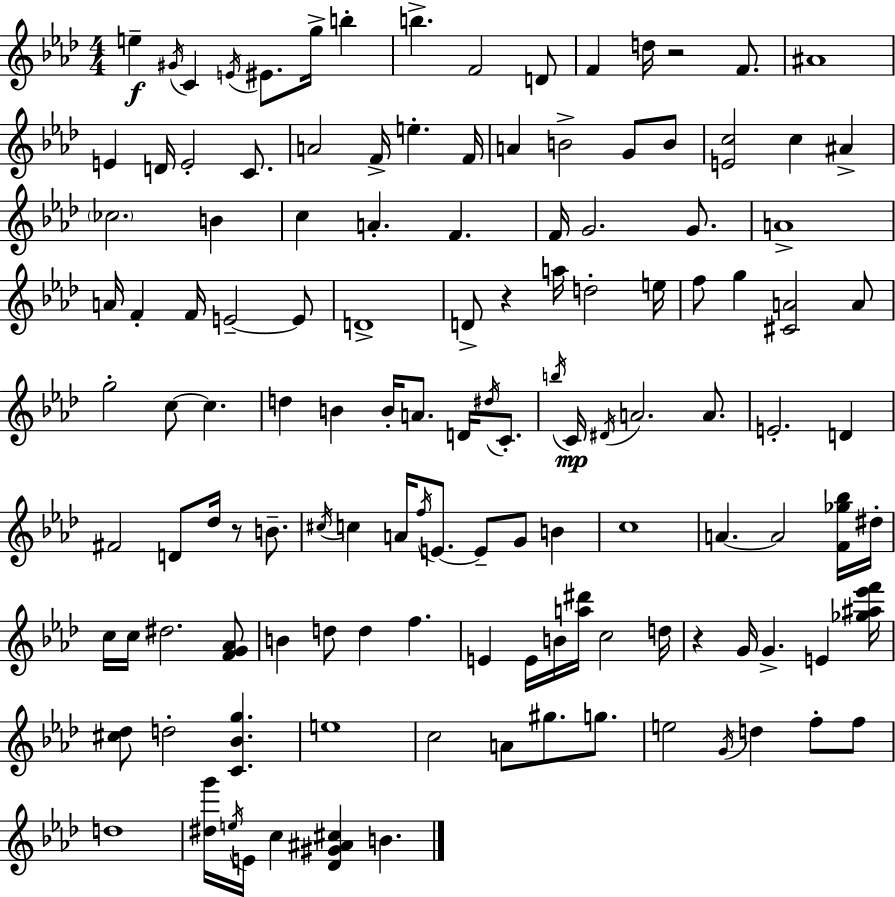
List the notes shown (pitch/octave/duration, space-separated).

E5/q {G#4/s} C4/q {E4/s} E#4/e. G5/s B5/q B5/q. F4/h D4/e F4/q D5/s R/h F4/e. A#4/w E4/q D4/s E4/h C4/e. A4/h F4/s E5/q. F4/s A4/q B4/h G4/e B4/e [E4,C5]/h C5/q A#4/q Cb5/h. B4/q C5/q A4/q. F4/q. F4/s G4/h. G4/e. A4/w A4/s F4/q F4/s E4/h E4/e D4/w D4/e R/q A5/s D5/h E5/s F5/e G5/q [C#4,A4]/h A4/e G5/h C5/e C5/q. D5/q B4/q B4/s A4/e. D4/s {D#5/s} C4/e. {B5/s} C4/s {D#4/s} A4/h. A4/e. E4/h. D4/q F#4/h D4/e Db5/s R/e B4/e. {C#5/s} C5/q A4/s {F5/s} E4/e. E4/e G4/e B4/q C5/w A4/q. A4/h [F4,Gb5,Bb5]/s D#5/s C5/s C5/s D#5/h. [F4,G4,Ab4]/e B4/q D5/e D5/q F5/q. E4/q E4/s B4/s [A5,D#6]/s C5/h D5/s R/q G4/s G4/q. E4/q [Gb5,A#5,Eb6,F6]/s [C#5,Db5]/e D5/h [C4,Bb4,G5]/q. E5/w C5/h A4/e G#5/e. G5/e. E5/h {G4/s} D5/q F5/e F5/e D5/w [D#5,G6]/s {E5/s} E4/s C5/q [Db4,G#4,A#4,C#5]/q B4/q.